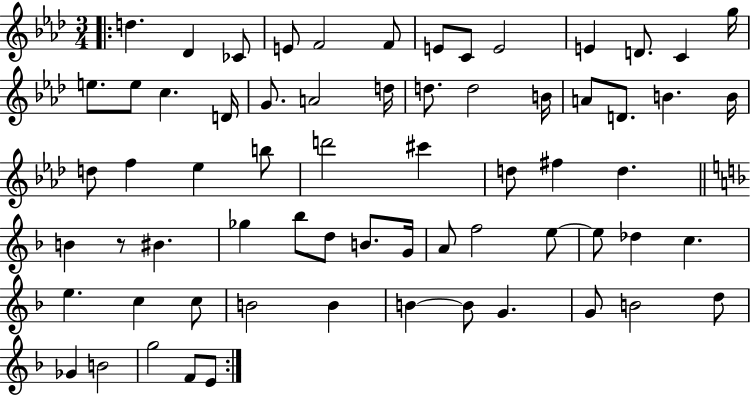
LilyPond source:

{
  \clef treble
  \numericTimeSignature
  \time 3/4
  \key aes \major
  \repeat volta 2 { \bar ".|:" d''4. des'4 ces'8 | e'8 f'2 f'8 | e'8 c'8 e'2 | e'4 d'8. c'4 g''16 | \break e''8. e''8 c''4. d'16 | g'8. a'2 d''16 | d''8. d''2 b'16 | a'8 d'8. b'4. b'16 | \break d''8 f''4 ees''4 b''8 | d'''2 cis'''4 | d''8 fis''4 d''4. | \bar "||" \break \key f \major b'4 r8 bis'4. | ges''4 bes''8 d''8 b'8. g'16 | a'8 f''2 e''8~ | e''8 des''4 c''4. | \break e''4. c''4 c''8 | b'2 b'4 | b'4~ b'8 g'4. | g'8 b'2 d''8 | \break ges'4 b'2 | g''2 f'8 e'8 | }
}